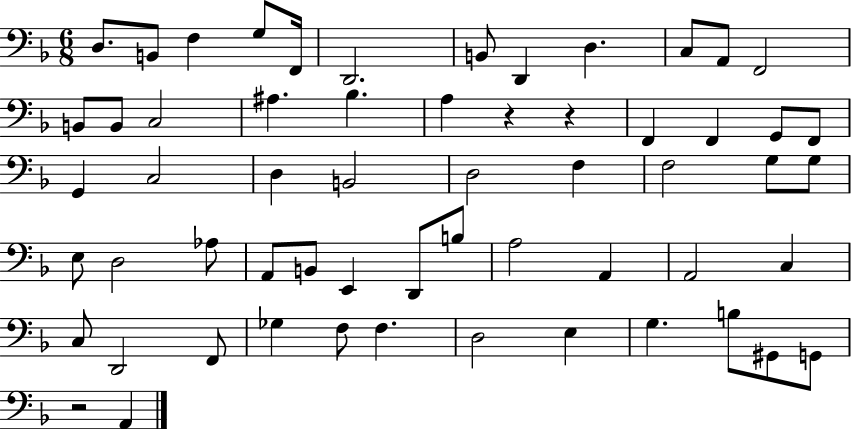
D3/e. B2/e F3/q G3/e F2/s D2/h. B2/e D2/q D3/q. C3/e A2/e F2/h B2/e B2/e C3/h A#3/q. Bb3/q. A3/q R/q R/q F2/q F2/q G2/e F2/e G2/q C3/h D3/q B2/h D3/h F3/q F3/h G3/e G3/e E3/e D3/h Ab3/e A2/e B2/e E2/q D2/e B3/e A3/h A2/q A2/h C3/q C3/e D2/h F2/e Gb3/q F3/e F3/q. D3/h E3/q G3/q. B3/e G#2/e G2/e R/h A2/q